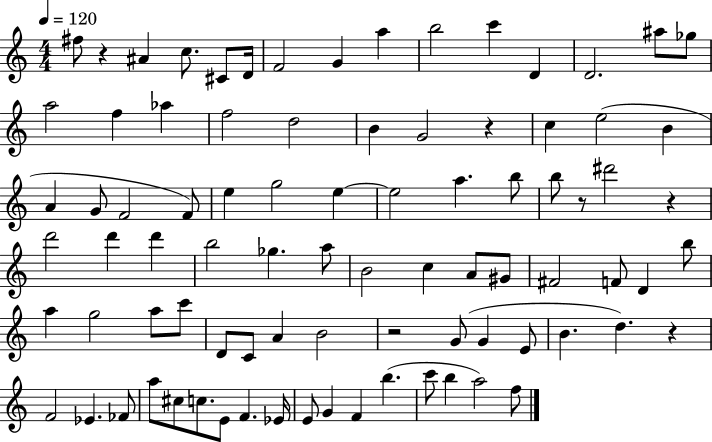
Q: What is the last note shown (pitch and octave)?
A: F5